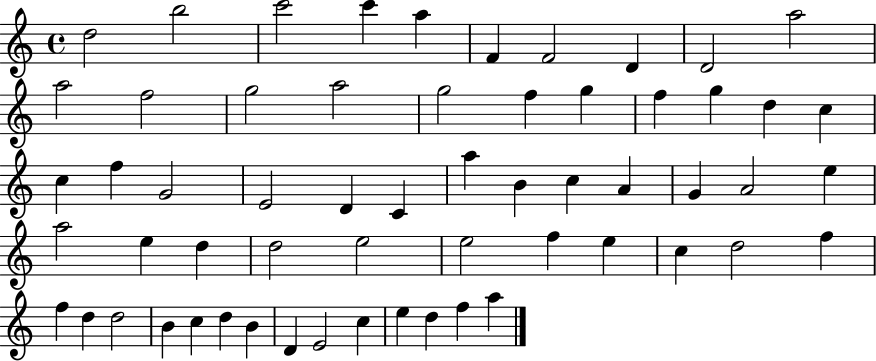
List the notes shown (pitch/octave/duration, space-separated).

D5/h B5/h C6/h C6/q A5/q F4/q F4/h D4/q D4/h A5/h A5/h F5/h G5/h A5/h G5/h F5/q G5/q F5/q G5/q D5/q C5/q C5/q F5/q G4/h E4/h D4/q C4/q A5/q B4/q C5/q A4/q G4/q A4/h E5/q A5/h E5/q D5/q D5/h E5/h E5/h F5/q E5/q C5/q D5/h F5/q F5/q D5/q D5/h B4/q C5/q D5/q B4/q D4/q E4/h C5/q E5/q D5/q F5/q A5/q